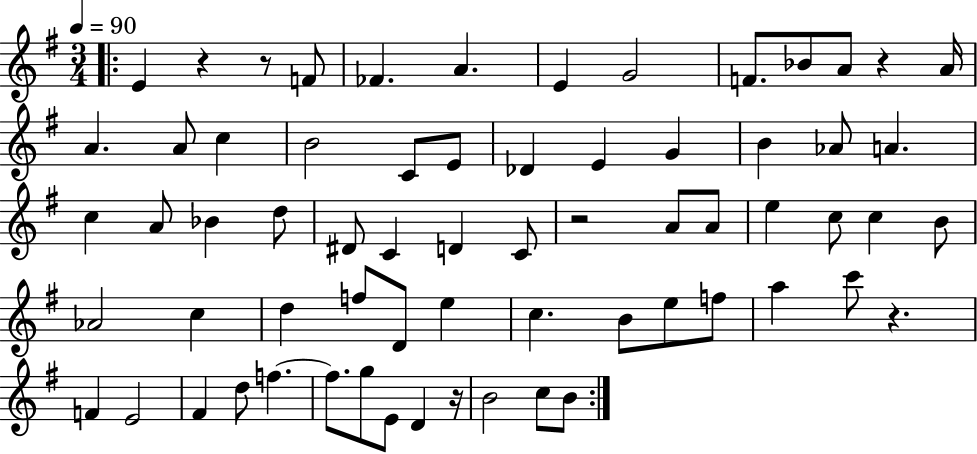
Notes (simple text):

E4/q R/q R/e F4/e Fb4/q. A4/q. E4/q G4/h F4/e. Bb4/e A4/e R/q A4/s A4/q. A4/e C5/q B4/h C4/e E4/e Db4/q E4/q G4/q B4/q Ab4/e A4/q. C5/q A4/e Bb4/q D5/e D#4/e C4/q D4/q C4/e R/h A4/e A4/e E5/q C5/e C5/q B4/e Ab4/h C5/q D5/q F5/e D4/e E5/q C5/q. B4/e E5/e F5/e A5/q C6/e R/q. F4/q E4/h F#4/q D5/e F5/q. F5/e. G5/e E4/e D4/q R/s B4/h C5/e B4/e